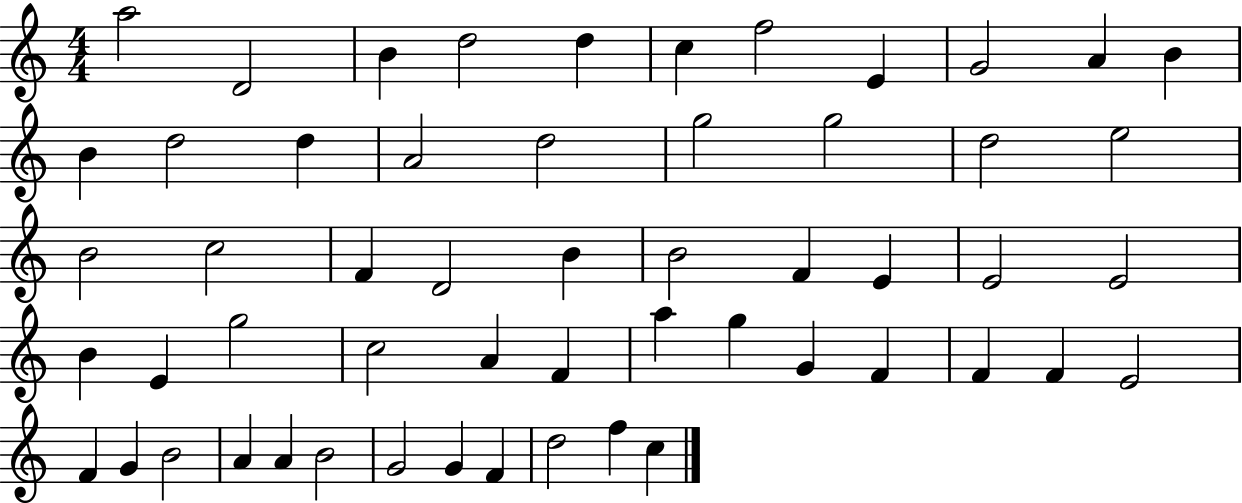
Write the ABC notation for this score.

X:1
T:
M:4/4
L:1/8
K:C
a4 D4 | B2 d4 d2 | c2 f4 E2 | G4 A2 B2 |
B2 d4 d2 | A4 d4 | g4 g4 | d4 e4 |
B4 c4 | F2 D4 B2 | B4 F2 E2 | E4 E4 |
B2 E2 g4 | c4 A2 F2 | a2 g2 G2 F2 | F2 F2 E4 |
F2 G2 B4 | A2 A2 B4 | G4 G2 F2 | d4 f2 c2 |]